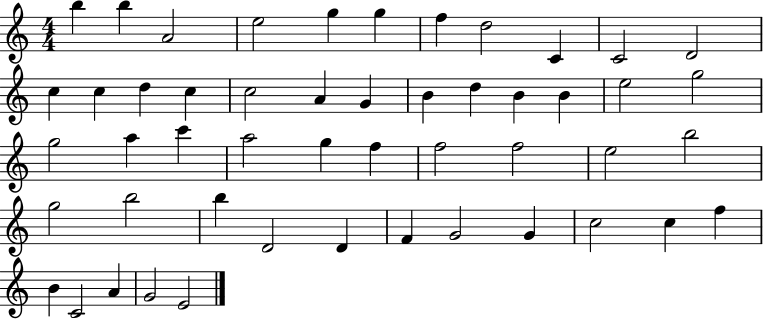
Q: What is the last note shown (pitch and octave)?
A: E4